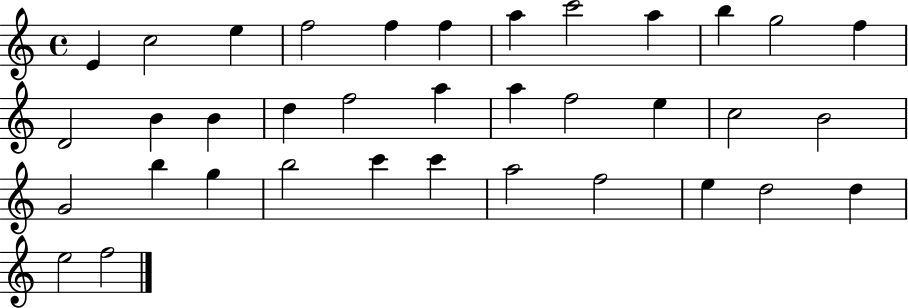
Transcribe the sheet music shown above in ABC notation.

X:1
T:
M:C
L:1/8
K:C
E2 c4 e2 | f4 f2 f2 | a2 c'4 a2 | b2 g4 f2 |
D4 B2 B2 | d2 f4 a2 | a2 f4 e2 | c4 B4 |
G4 b2 g2 | b4 c'2 c'2 | a4 f4 | e2 d4 d2 |
e4 f4 |]